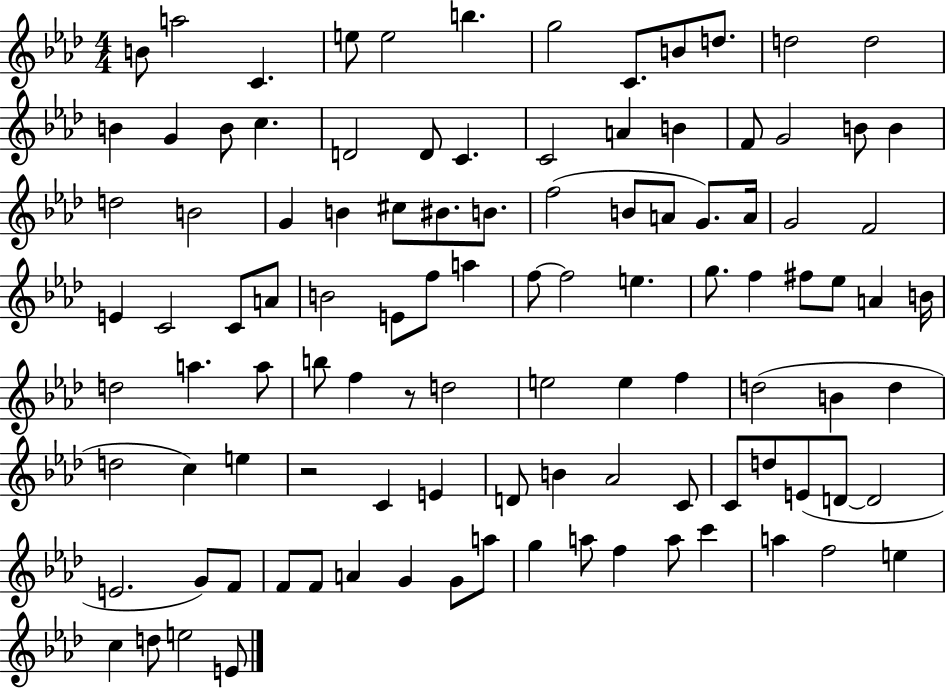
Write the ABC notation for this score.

X:1
T:
M:4/4
L:1/8
K:Ab
=B =a4 C3 | =e =e4 =b3 | g4 C3/2 =B =d3/2 | =d4 =d4 |
=B2 G2 =B c3 | =D4 =D C3 | C4 =A2 =B2 | F G4 =B =B2 |
=d4 =B4 | G2 =B2 ^c ^B3/2 =B3/2 | (f4 =B =A G3/2) =A/2 | G4 F4 |
=E2 C4 C =A | =B4 =E f =a2 | f- f4 =e3 | g3/2 f2 ^f e =A2 =B/2 |
=d4 =a3 =a | =b f2 z =d4 | =e4 =e2 f2 | (=d4 =B2 =d2 |
=d4 c2) =e2 | z4 C2 =E2 | =D =B2 A4 C | C =d (=E =D- =D4 |
=E6 G) F | F F =A2 G2 G =a | g2 =a f2 =a c'2 | =a2 f4 =e2 |
c2 =d =e4 =E |]